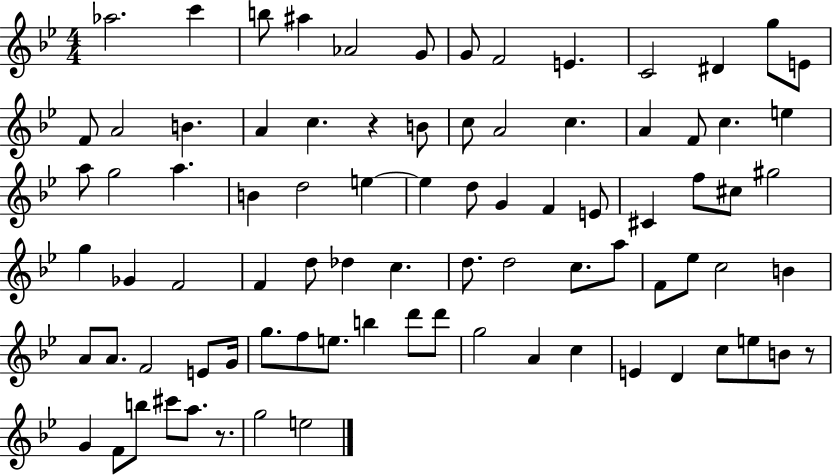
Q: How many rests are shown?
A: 3